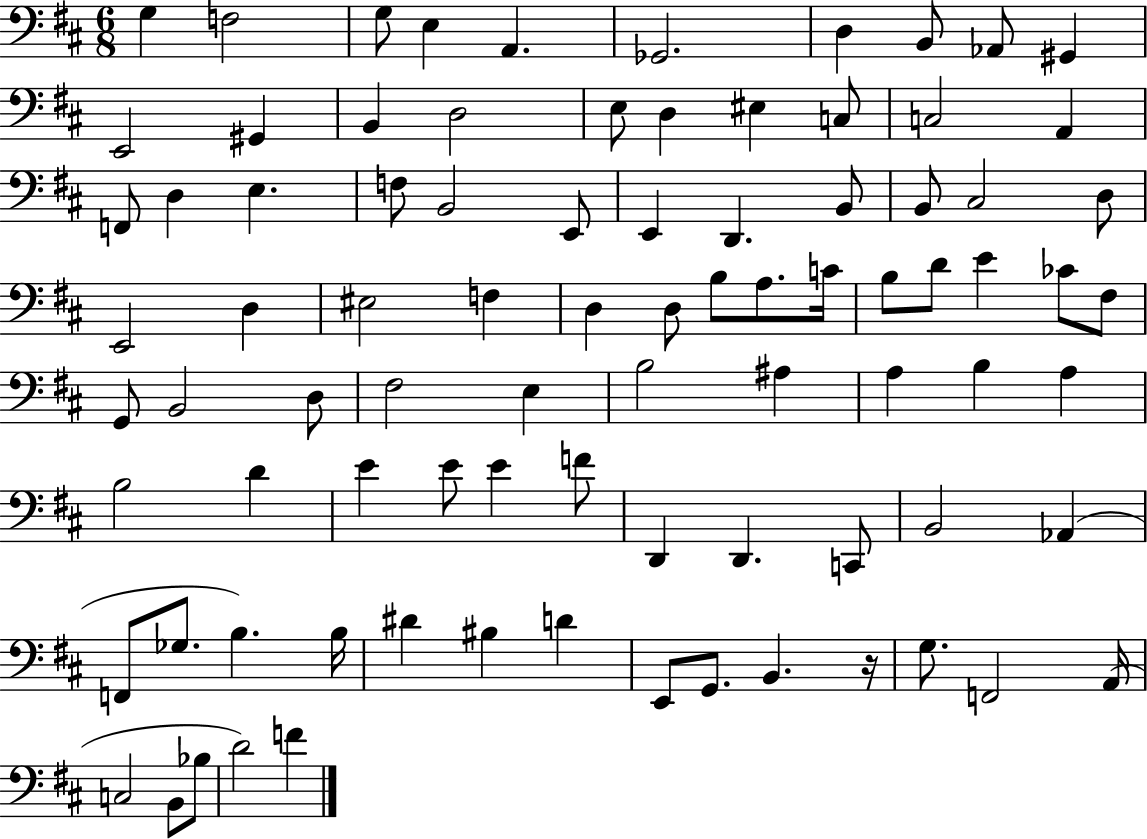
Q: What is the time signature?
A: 6/8